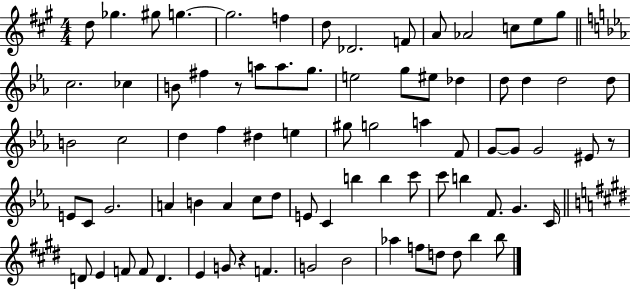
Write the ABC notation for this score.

X:1
T:
M:4/4
L:1/8
K:A
d _g3 ^g =g3- | =g6 =f2 | d _D6 =F | A _A4 =c e g ||
K:Eb
c6 _c2 | =B ^f2 z =a =a3/2 g3/2 | =e4 g ^e _d2 | d d2 d4 d |
=B4 c4 | d2 f2 ^d2 =e2 | ^g =g4 =a2 F | G- G G4 ^E z |
=E C G6 | =A2 =B2 =A2 c d | =E C2 =b2 =b2 c' | c' =b2 F3/2 G3 C/2 ||
K:E
=D E2 =F =F =D3 | E2 =G z2 =F3 | =G4 B4 | _a2 =f =d =d b2 b |]